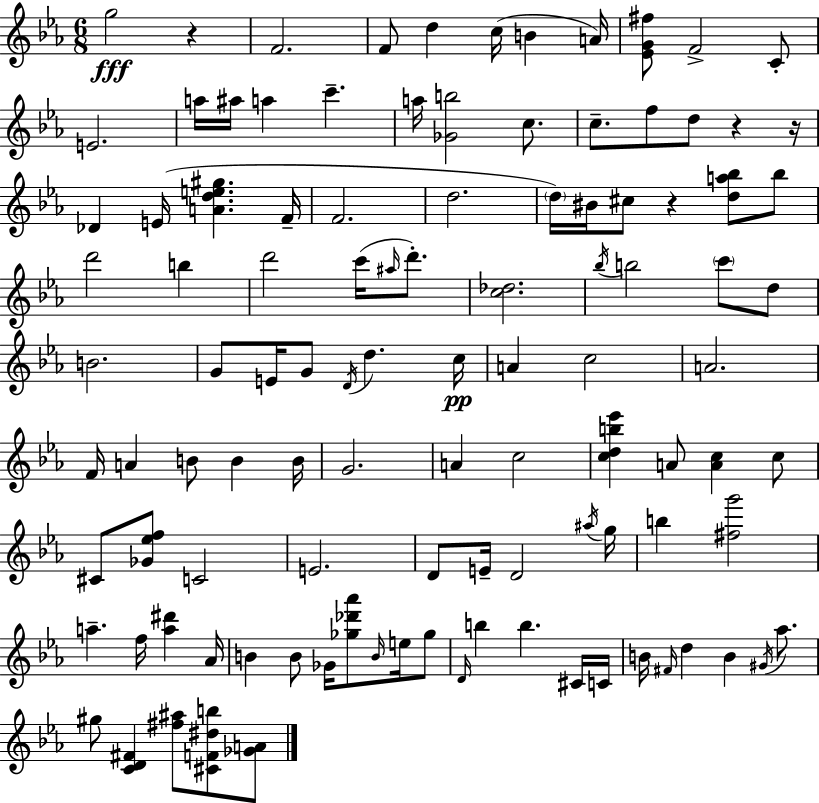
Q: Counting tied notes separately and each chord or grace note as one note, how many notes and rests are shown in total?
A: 107